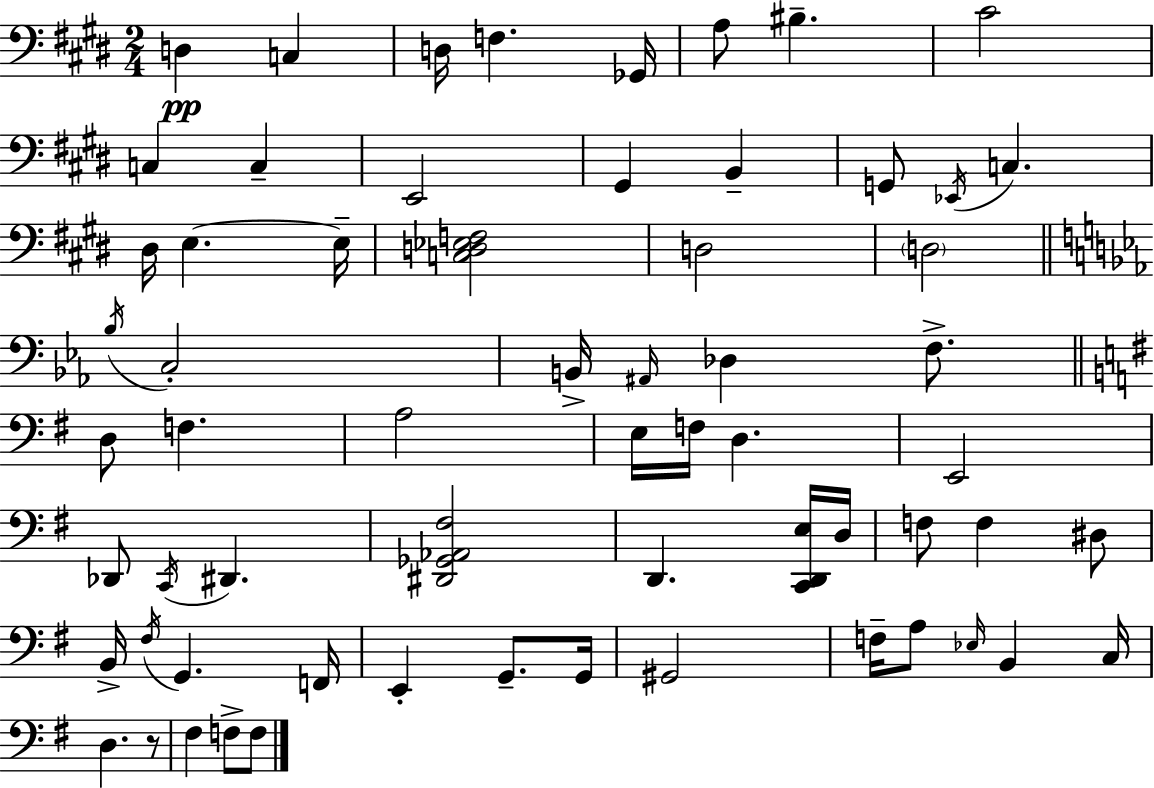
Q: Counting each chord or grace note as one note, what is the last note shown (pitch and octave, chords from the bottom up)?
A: F3